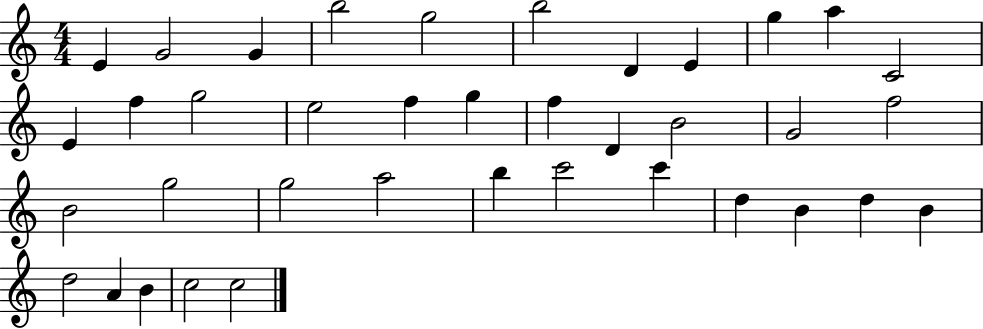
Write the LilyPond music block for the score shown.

{
  \clef treble
  \numericTimeSignature
  \time 4/4
  \key c \major
  e'4 g'2 g'4 | b''2 g''2 | b''2 d'4 e'4 | g''4 a''4 c'2 | \break e'4 f''4 g''2 | e''2 f''4 g''4 | f''4 d'4 b'2 | g'2 f''2 | \break b'2 g''2 | g''2 a''2 | b''4 c'''2 c'''4 | d''4 b'4 d''4 b'4 | \break d''2 a'4 b'4 | c''2 c''2 | \bar "|."
}